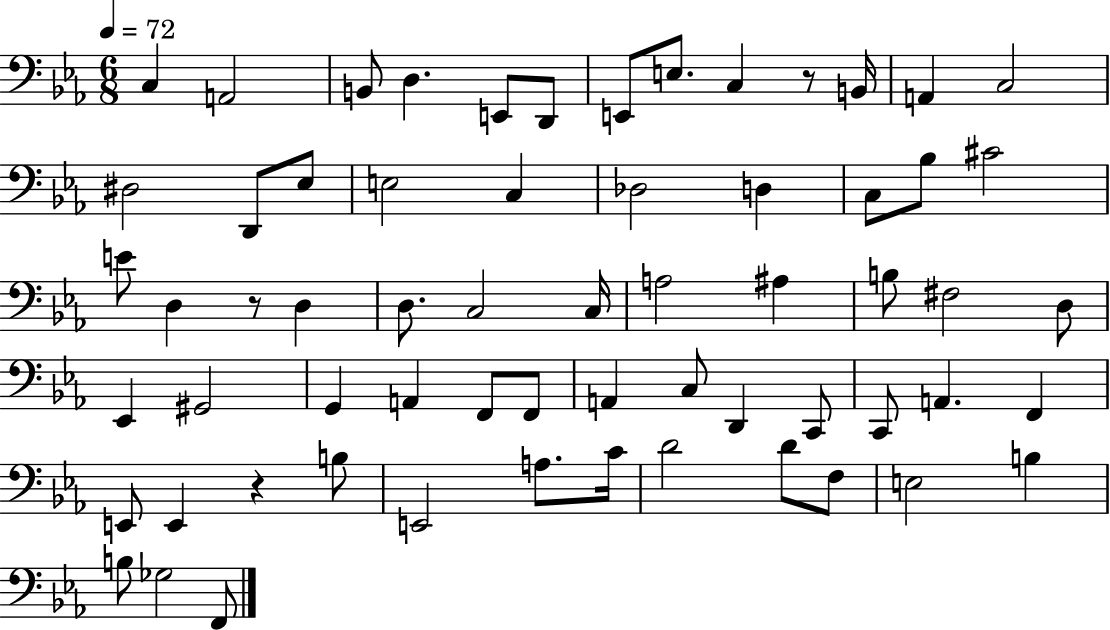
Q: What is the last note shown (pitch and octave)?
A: F2